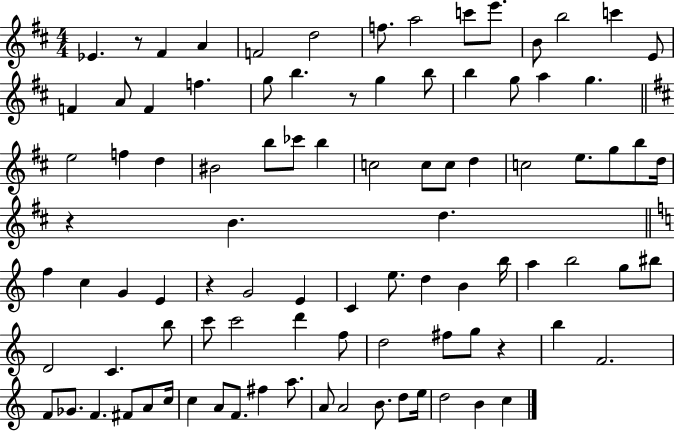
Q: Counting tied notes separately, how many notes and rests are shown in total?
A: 94